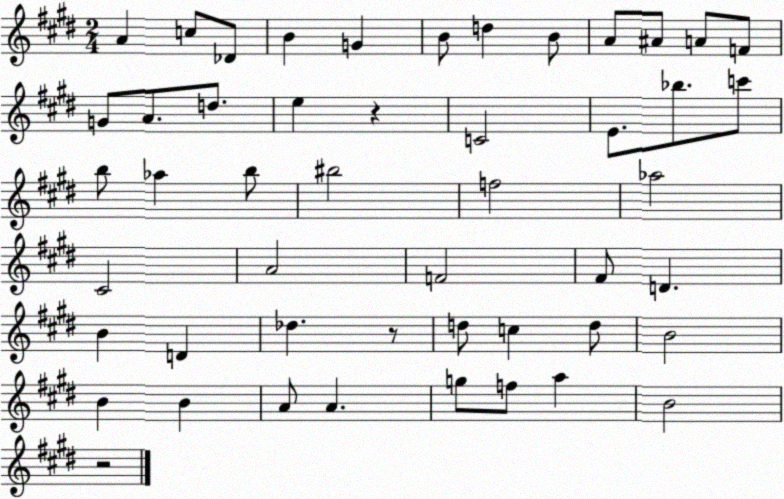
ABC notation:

X:1
T:
M:2/4
L:1/8
K:E
A2 =c _D | B2 =G2 | B =d2 B | A ^A =A =F |
=G A3/2 =d3/2 | e2 z2 | =C4 | E3/2 _b3/2 =c' |
b _a2 b | ^b4 | =f4 | _a4 |
C4 | A4 | =F4 | F =D3 |
B2 =D2 | _d3 z | =d =c2 =d | B4 |
B2 B2 | A A3 | =g =f a2 | B4 |
z4 |]